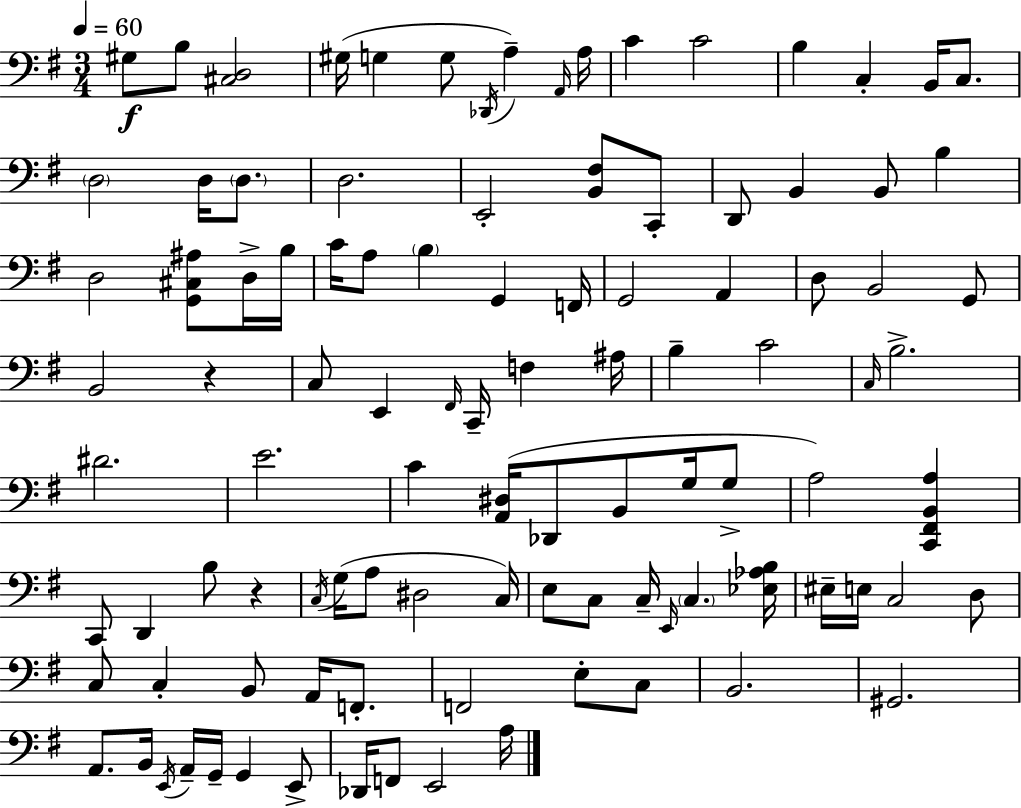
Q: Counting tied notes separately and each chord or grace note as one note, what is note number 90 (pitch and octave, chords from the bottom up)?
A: G#2